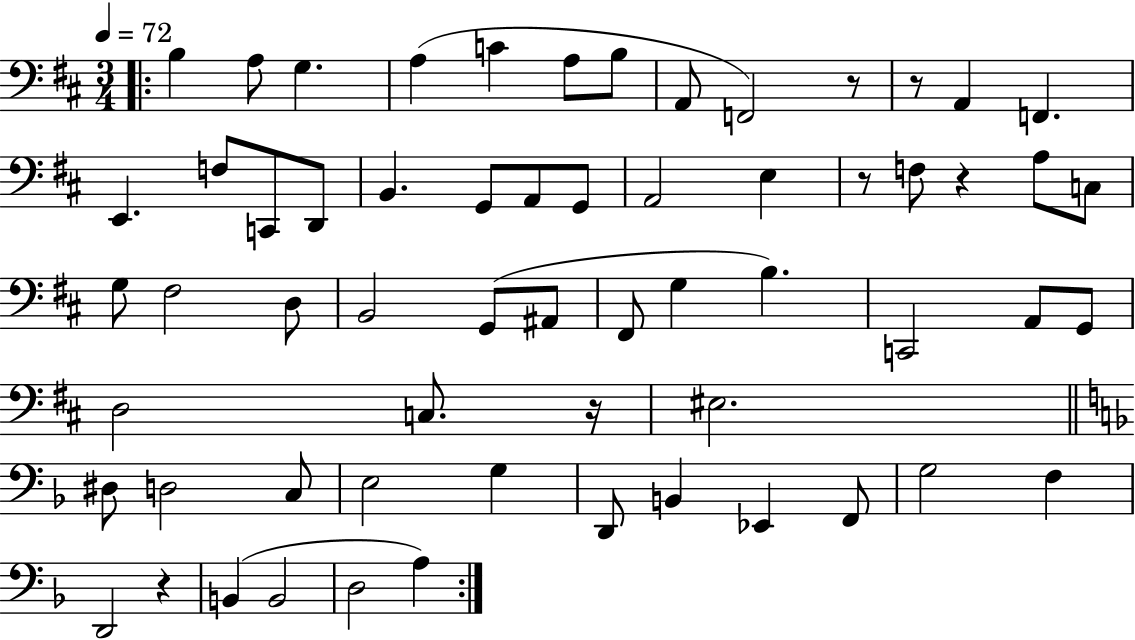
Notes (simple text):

B3/q A3/e G3/q. A3/q C4/q A3/e B3/e A2/e F2/h R/e R/e A2/q F2/q. E2/q. F3/e C2/e D2/e B2/q. G2/e A2/e G2/e A2/h E3/q R/e F3/e R/q A3/e C3/e G3/e F#3/h D3/e B2/h G2/e A#2/e F#2/e G3/q B3/q. C2/h A2/e G2/e D3/h C3/e. R/s E#3/h. D#3/e D3/h C3/e E3/h G3/q D2/e B2/q Eb2/q F2/e G3/h F3/q D2/h R/q B2/q B2/h D3/h A3/q